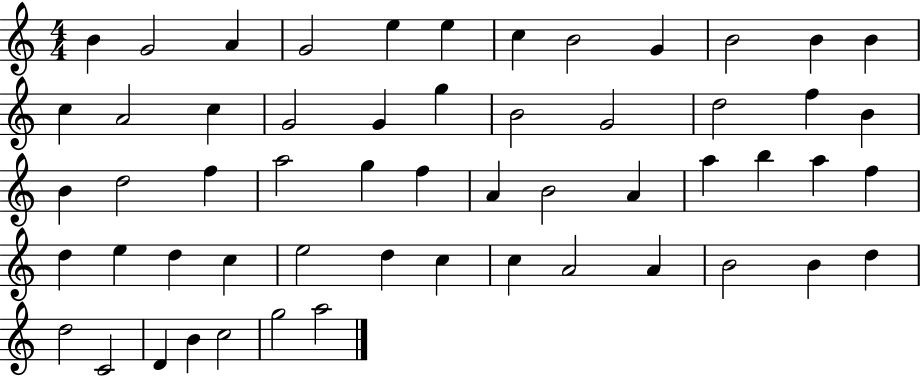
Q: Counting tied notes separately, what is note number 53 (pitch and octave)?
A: B4